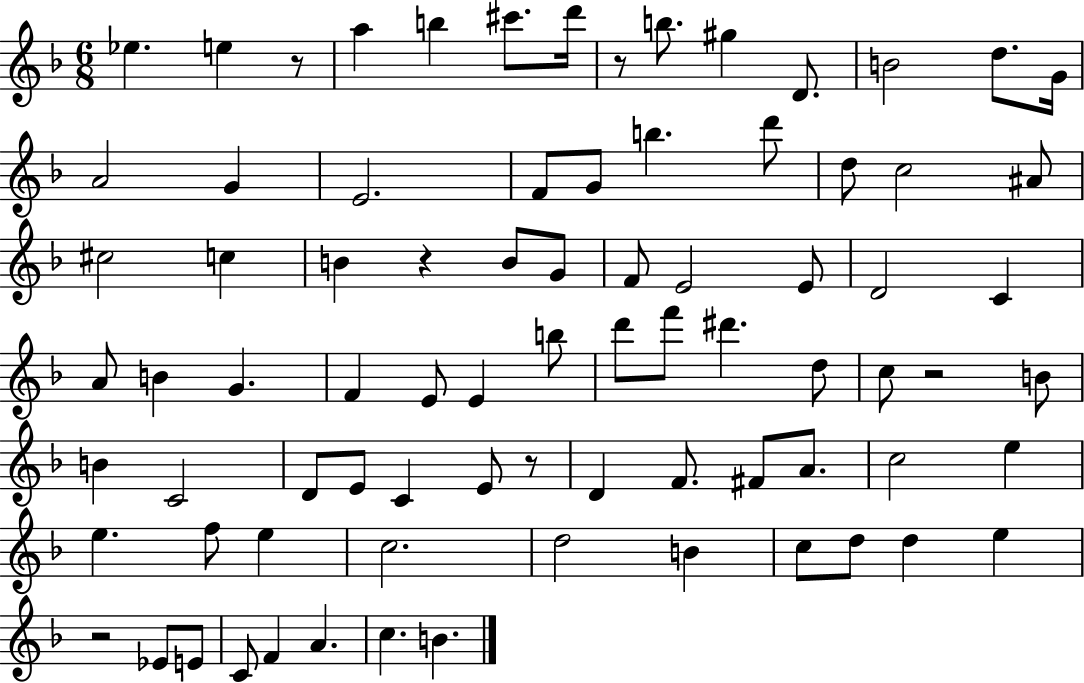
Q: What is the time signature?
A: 6/8